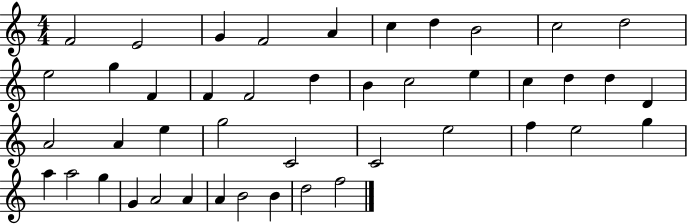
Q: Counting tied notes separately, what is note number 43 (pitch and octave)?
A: D5